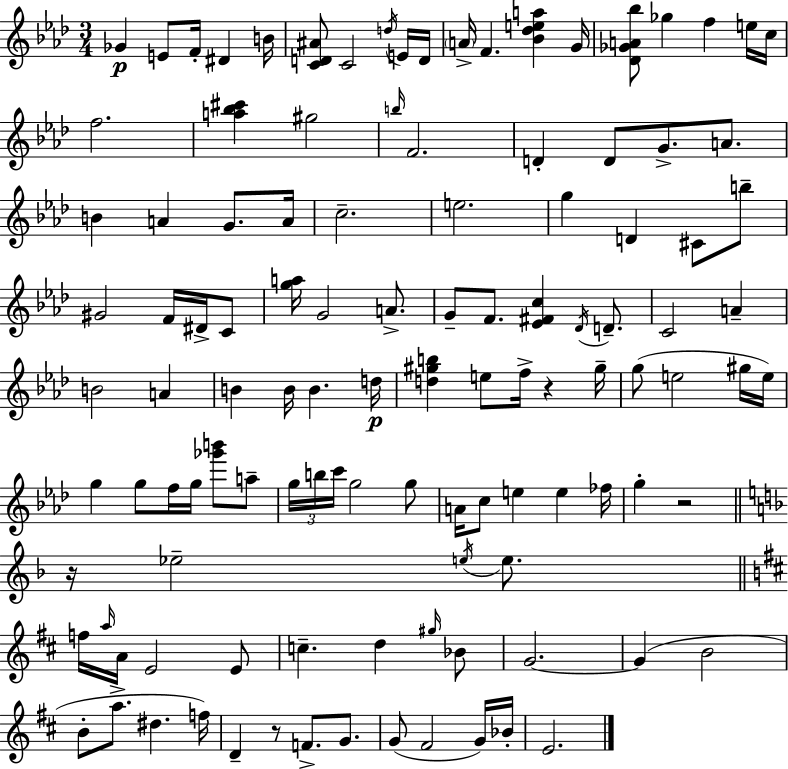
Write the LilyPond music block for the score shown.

{
  \clef treble
  \numericTimeSignature
  \time 3/4
  \key aes \major
  ges'4\p e'8 f'16-. dis'4 b'16 | <c' d' ais'>8 c'2 \acciaccatura { d''16 } e'16 d'16 | \parenthesize a'16-> f'4. <bes' des'' e'' a''>4 g'16 | <des' ges' a' bes''>8 ges''4 f''4 e''16 c''16 | \break f''2. | <a'' bes'' cis'''>4 gis''2 | \grace { b''16 } f'2. | d'4-. d'8 g'8.-> a'8. | \break b'4 a'4 g'8. a'16 | c''2.-- | e''2. | g''4 d'4 cis'8 b''8-- | \break gis'2 f'16 dis'16-> c'8 | <g'' a''>16 g'2 a'8.-> | g'8-- f'8. <ees' fis' c''>4 \acciaccatura { des'16 } d'8.-- | c'2 a'4-- | \break b'2 a'4 | b'4 b'16 b'4. d''16\p | <d'' gis'' b''>4 e''8 f''16-> r4 gis''16-- | g''8( e''2 gis''16 e''16) | \break g''4 g''8 f''16 g''16 <ges''' b'''>8 a''8-- | \tuplet 3/2 { g''16 b''16 c'''16 } g''2 g''8 | a'16 c''8 e''4 e''4 fes''16 | g''4-. r2 | \break \bar "||" \break \key f \major r16 ees''2-- \acciaccatura { e''16 } e''8. | \bar "||" \break \key d \major f''16 \grace { a''16 } a'16 e'2 e'8 | c''4.-- d''4 \grace { gis''16 } bes'8 | g'2.~ | g'4( b'2 | \break b'8-. a''8.-> dis''4. f''16) | d'4-- r8 f'8.-> g'8. | g'8( fis'2 g'16) bes'16-. | e'2. | \break \bar "|."
}